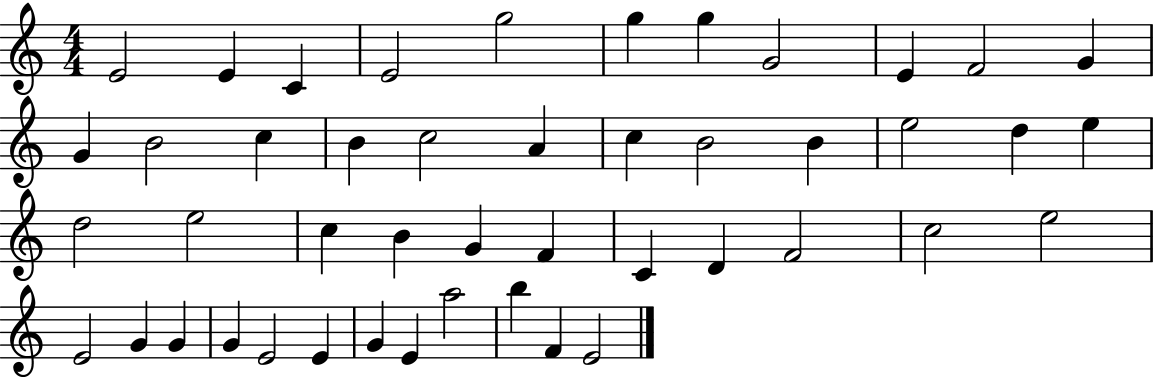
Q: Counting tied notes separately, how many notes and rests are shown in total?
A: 46